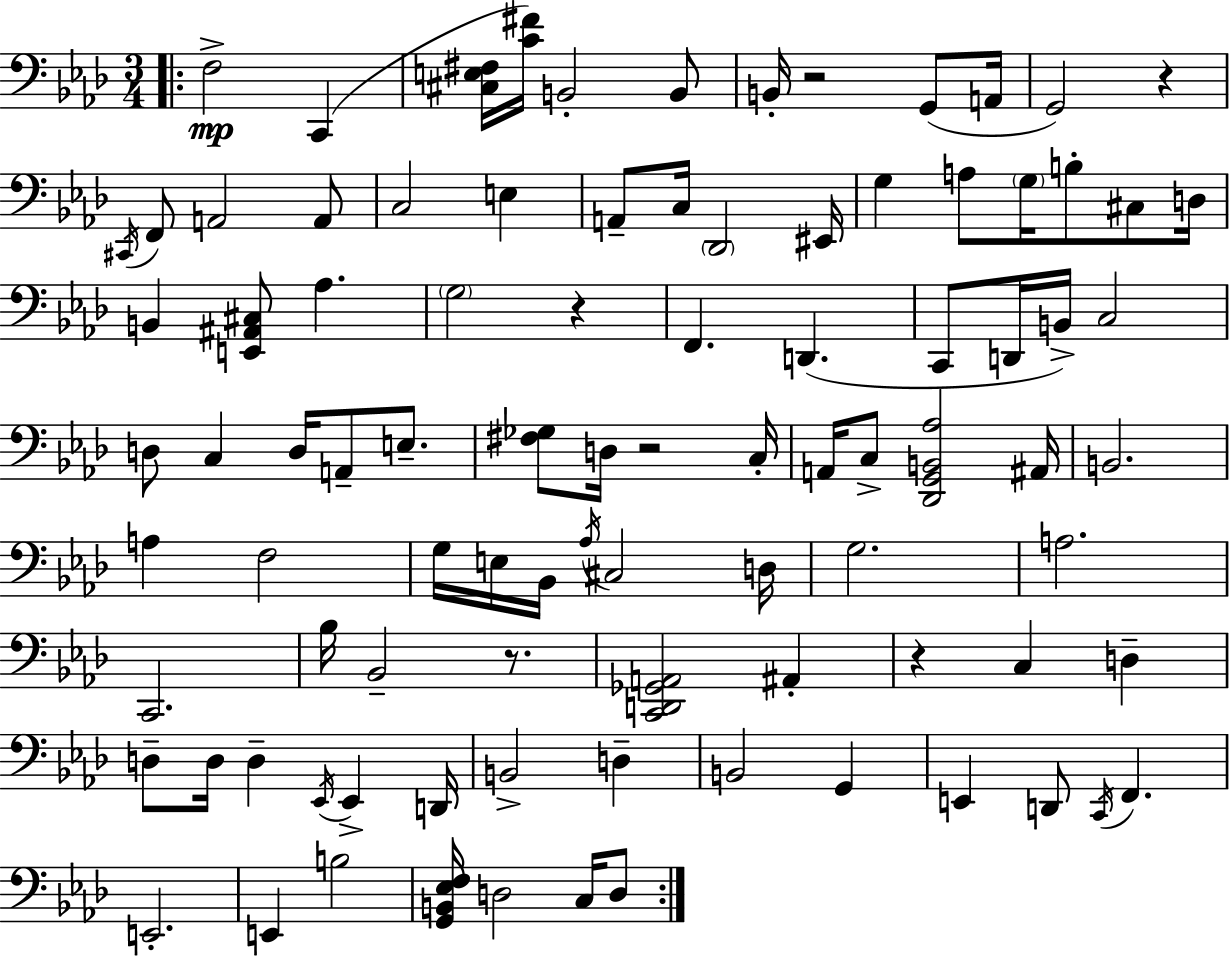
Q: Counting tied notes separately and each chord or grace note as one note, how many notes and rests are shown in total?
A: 93